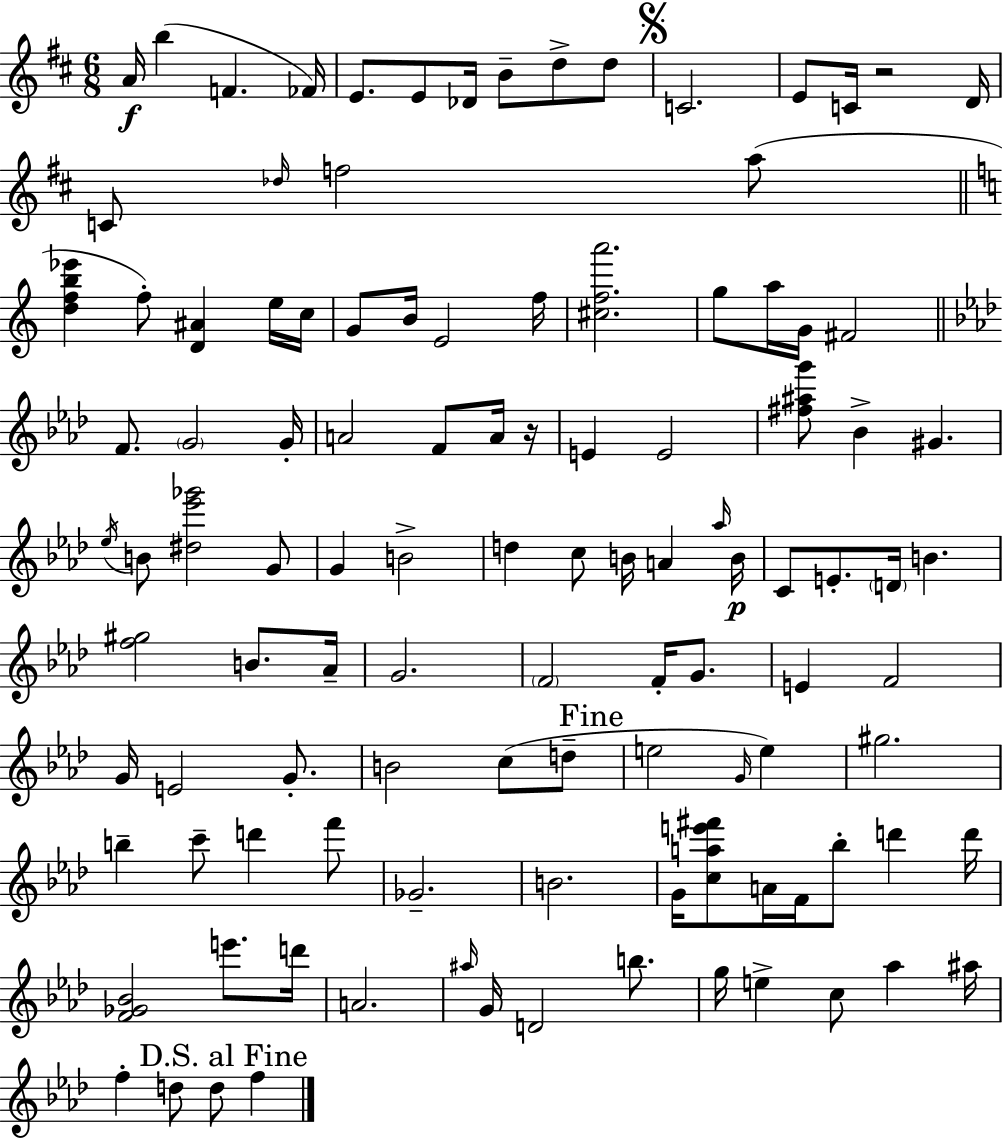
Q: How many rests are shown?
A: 2